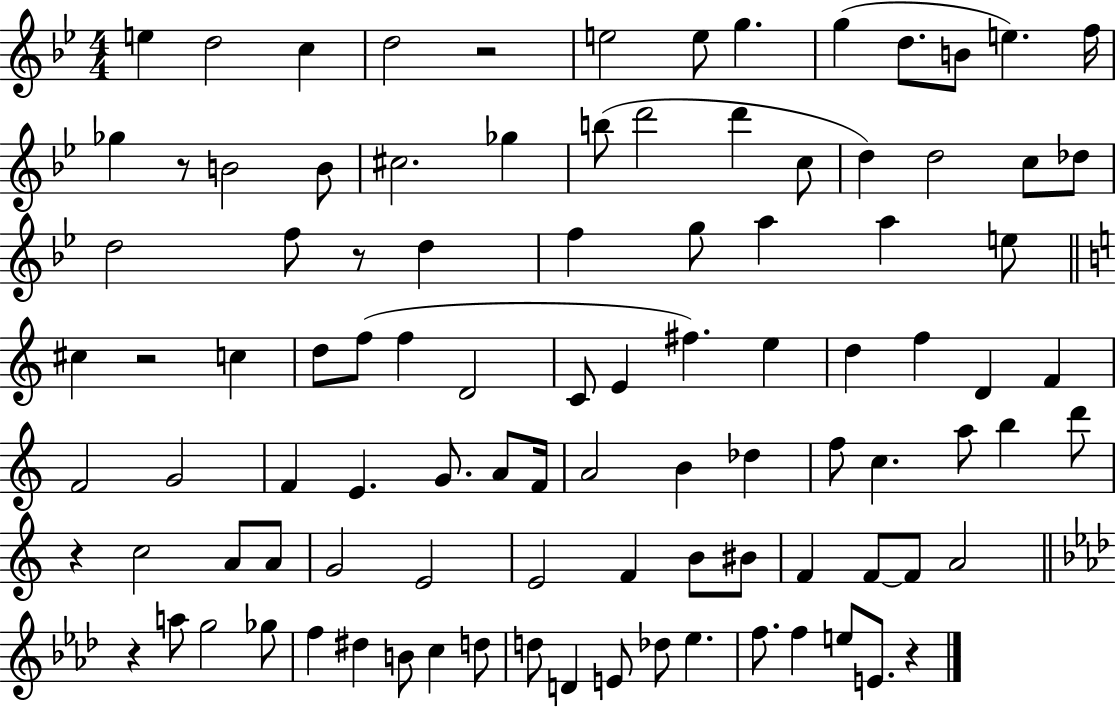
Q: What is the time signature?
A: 4/4